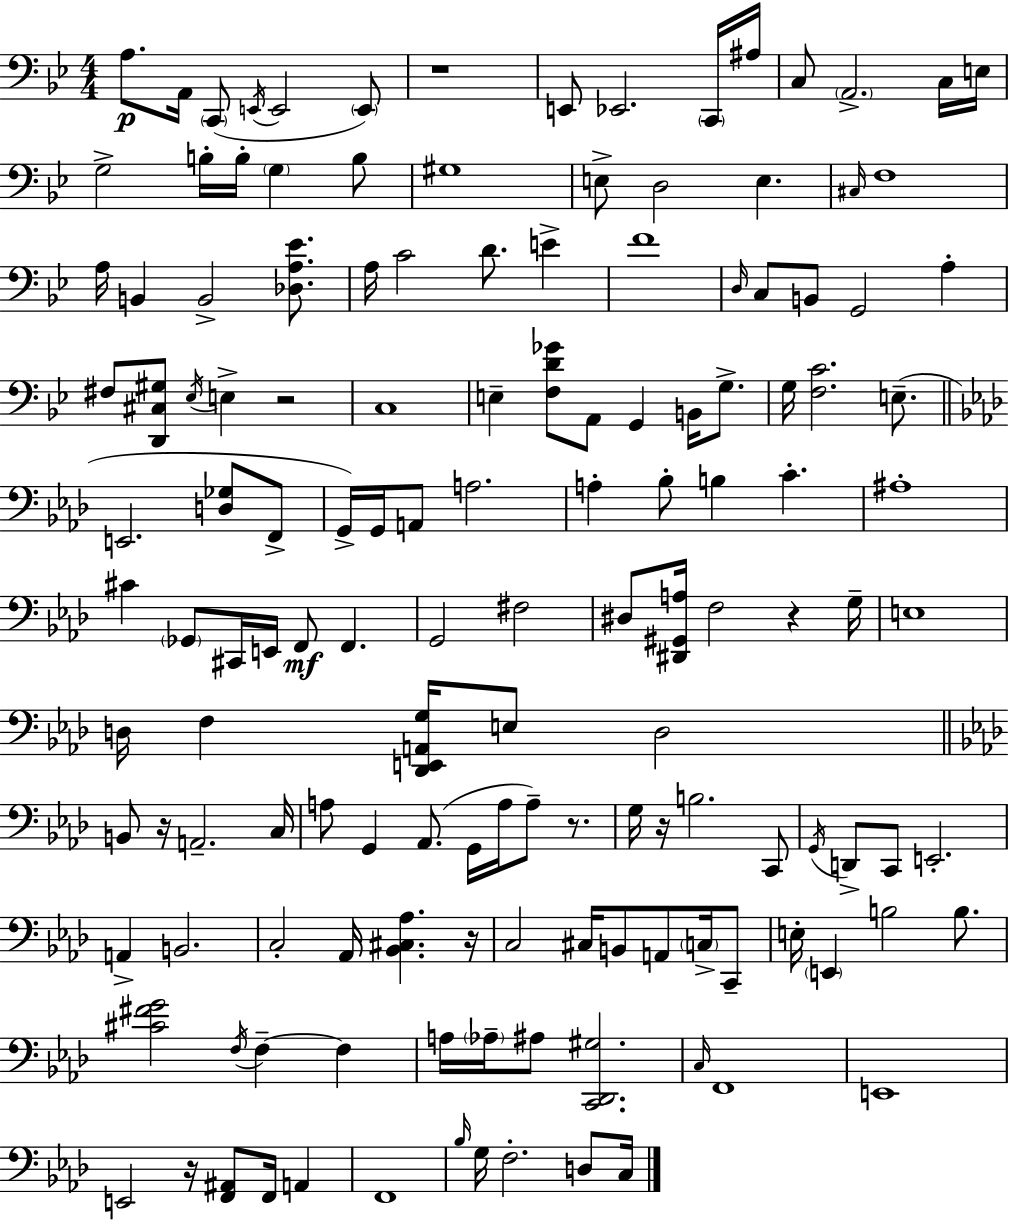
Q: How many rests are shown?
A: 8